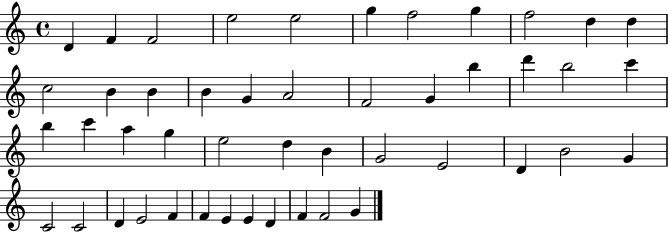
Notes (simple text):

D4/q F4/q F4/h E5/h E5/h G5/q F5/h G5/q F5/h D5/q D5/q C5/h B4/q B4/q B4/q G4/q A4/h F4/h G4/q B5/q D6/q B5/h C6/q B5/q C6/q A5/q G5/q E5/h D5/q B4/q G4/h E4/h D4/q B4/h G4/q C4/h C4/h D4/q E4/h F4/q F4/q E4/q E4/q D4/q F4/q F4/h G4/q